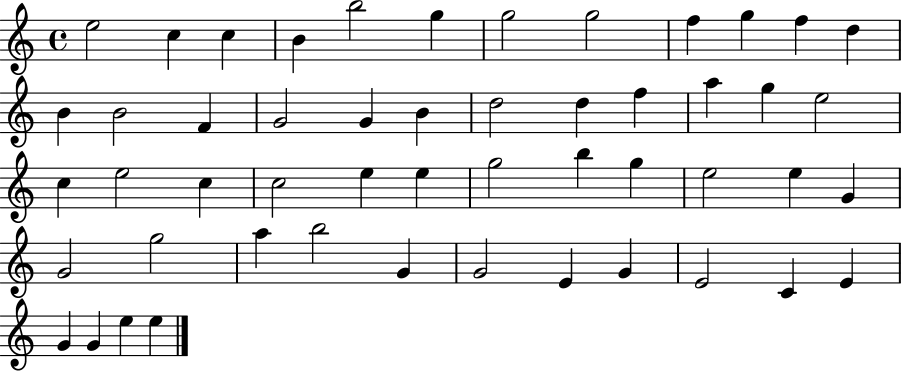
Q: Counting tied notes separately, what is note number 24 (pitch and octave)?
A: E5